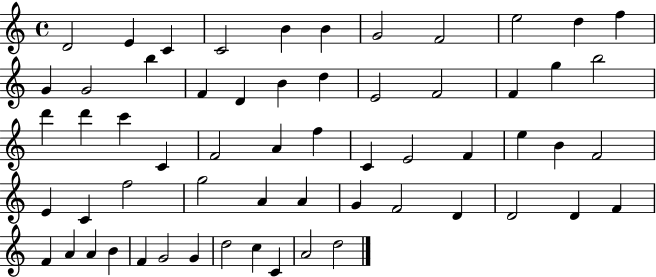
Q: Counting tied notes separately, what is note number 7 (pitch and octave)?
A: G4